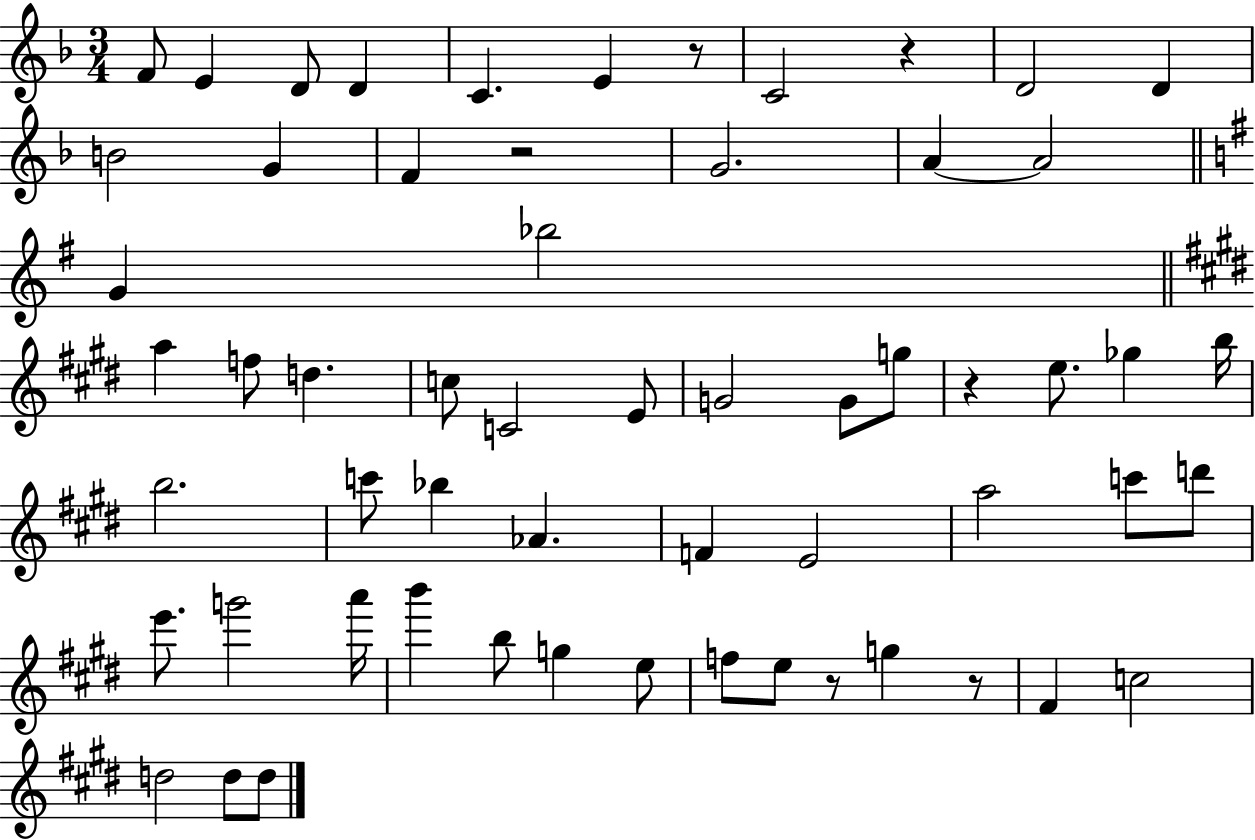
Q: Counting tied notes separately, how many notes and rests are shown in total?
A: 59